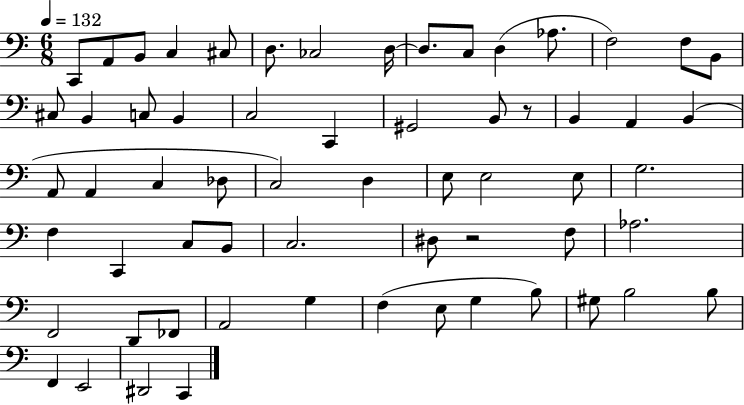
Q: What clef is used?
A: bass